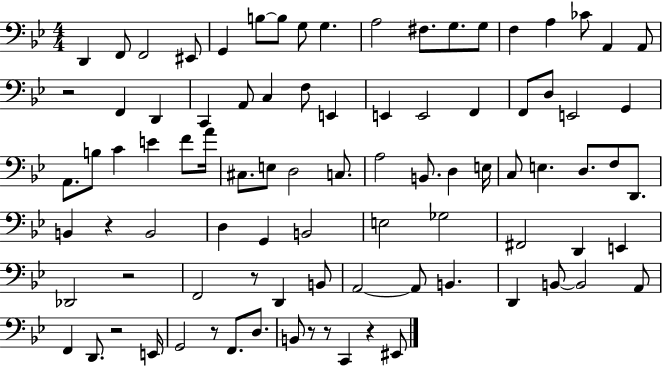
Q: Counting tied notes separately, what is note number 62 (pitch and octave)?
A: Db2